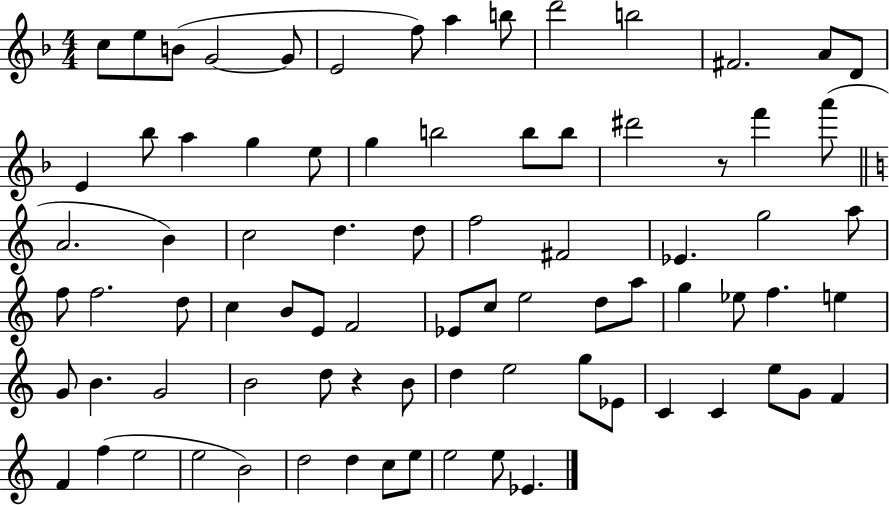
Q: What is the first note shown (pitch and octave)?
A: C5